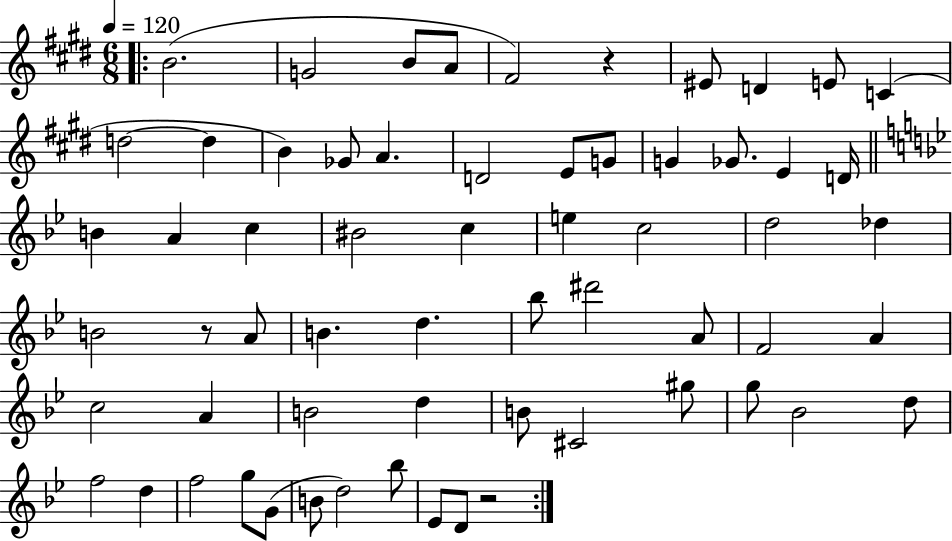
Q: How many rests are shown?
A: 3